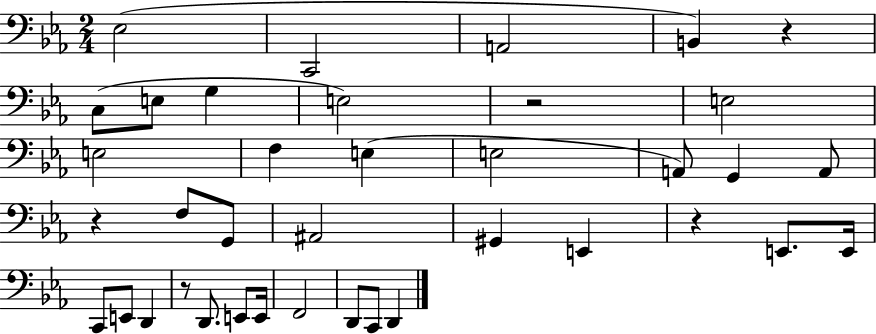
{
  \clef bass
  \numericTimeSignature
  \time 2/4
  \key ees \major
  ees2( | c,2 | a,2 | b,4) r4 | \break c8( e8 g4 | e2) | r2 | e2 | \break e2 | f4 e4( | e2 | a,8) g,4 a,8 | \break r4 f8 g,8 | ais,2 | gis,4 e,4 | r4 e,8. e,16 | \break c,8 e,8 d,4 | r8 d,8. e,8 e,16 | f,2 | d,8 c,8 d,4 | \break \bar "|."
}